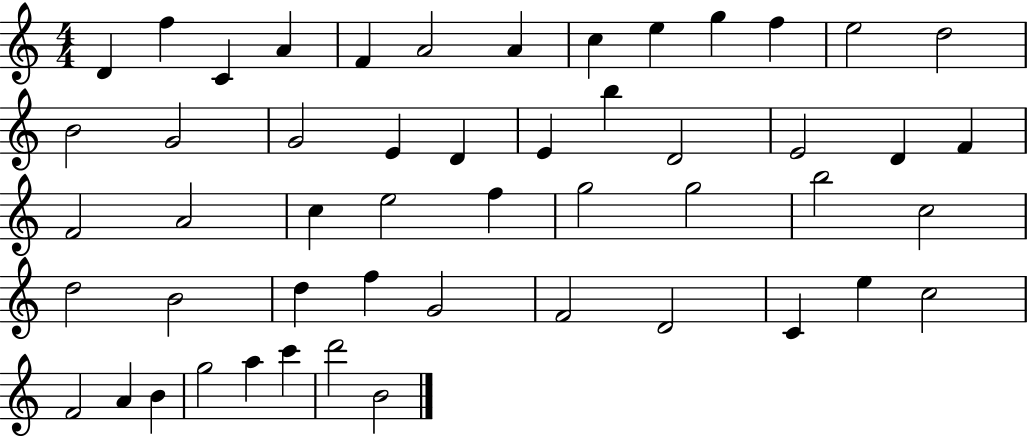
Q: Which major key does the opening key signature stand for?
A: C major